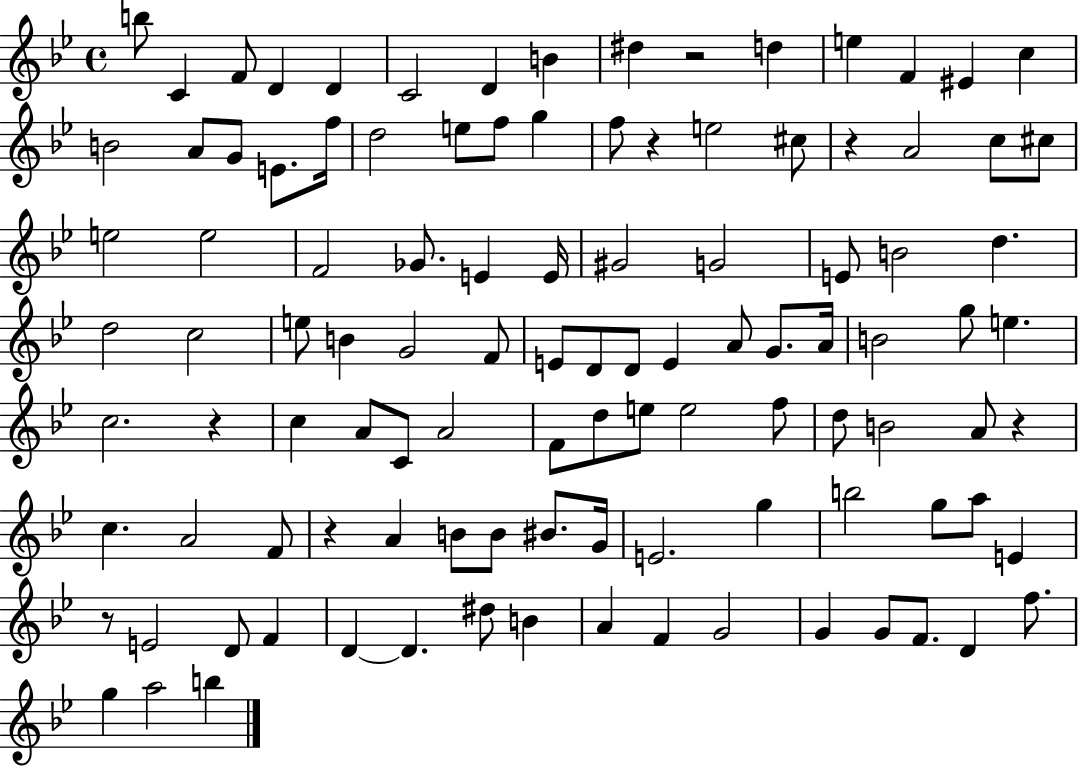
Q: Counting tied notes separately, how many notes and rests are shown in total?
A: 108